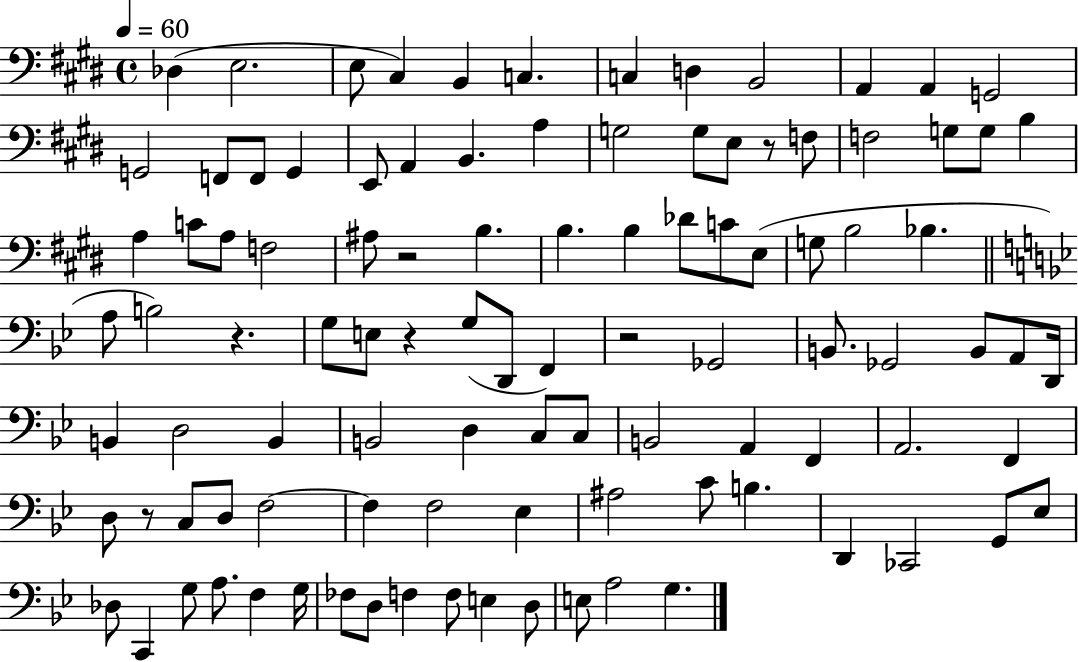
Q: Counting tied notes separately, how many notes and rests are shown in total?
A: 102